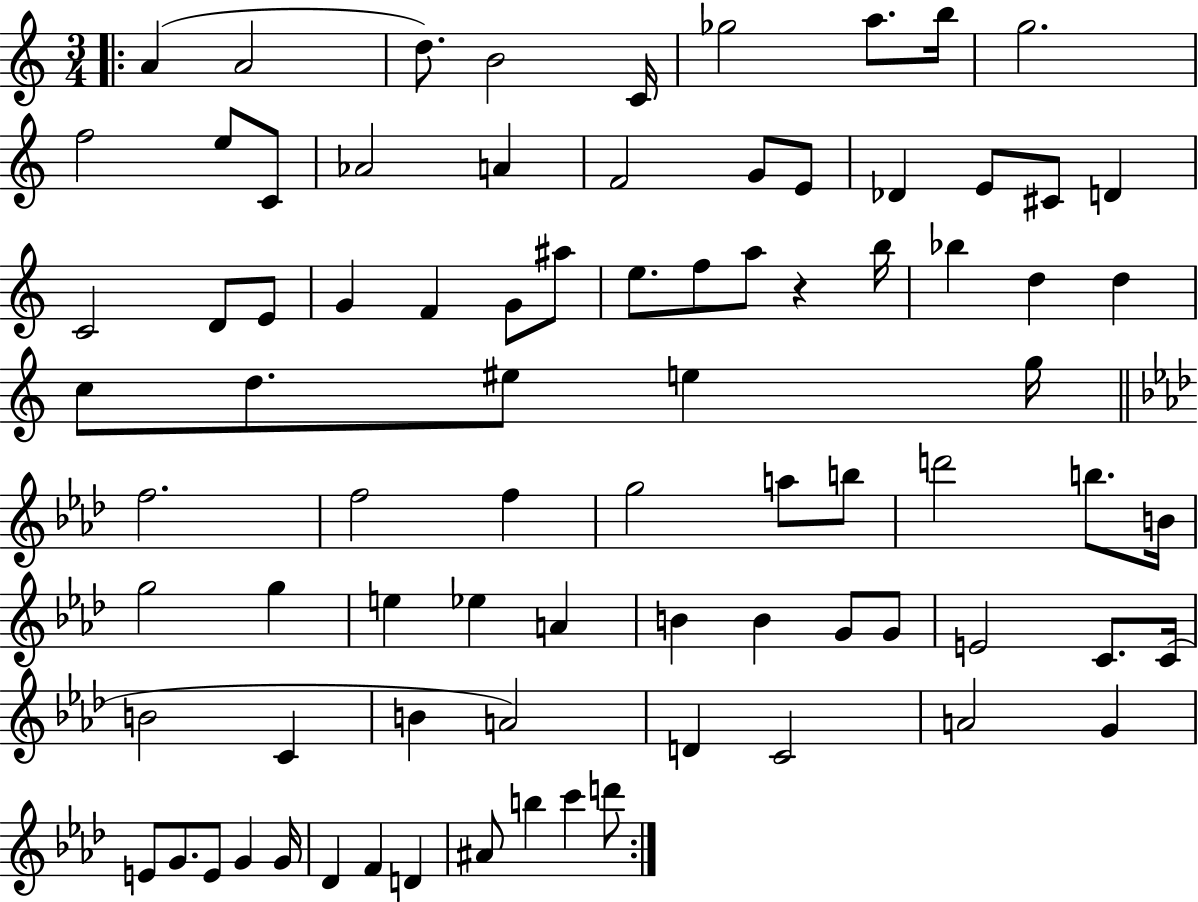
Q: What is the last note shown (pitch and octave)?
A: D6